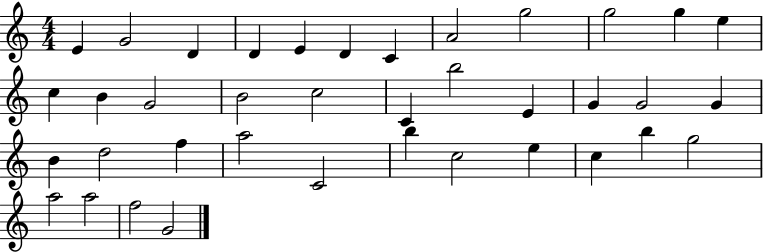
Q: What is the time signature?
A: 4/4